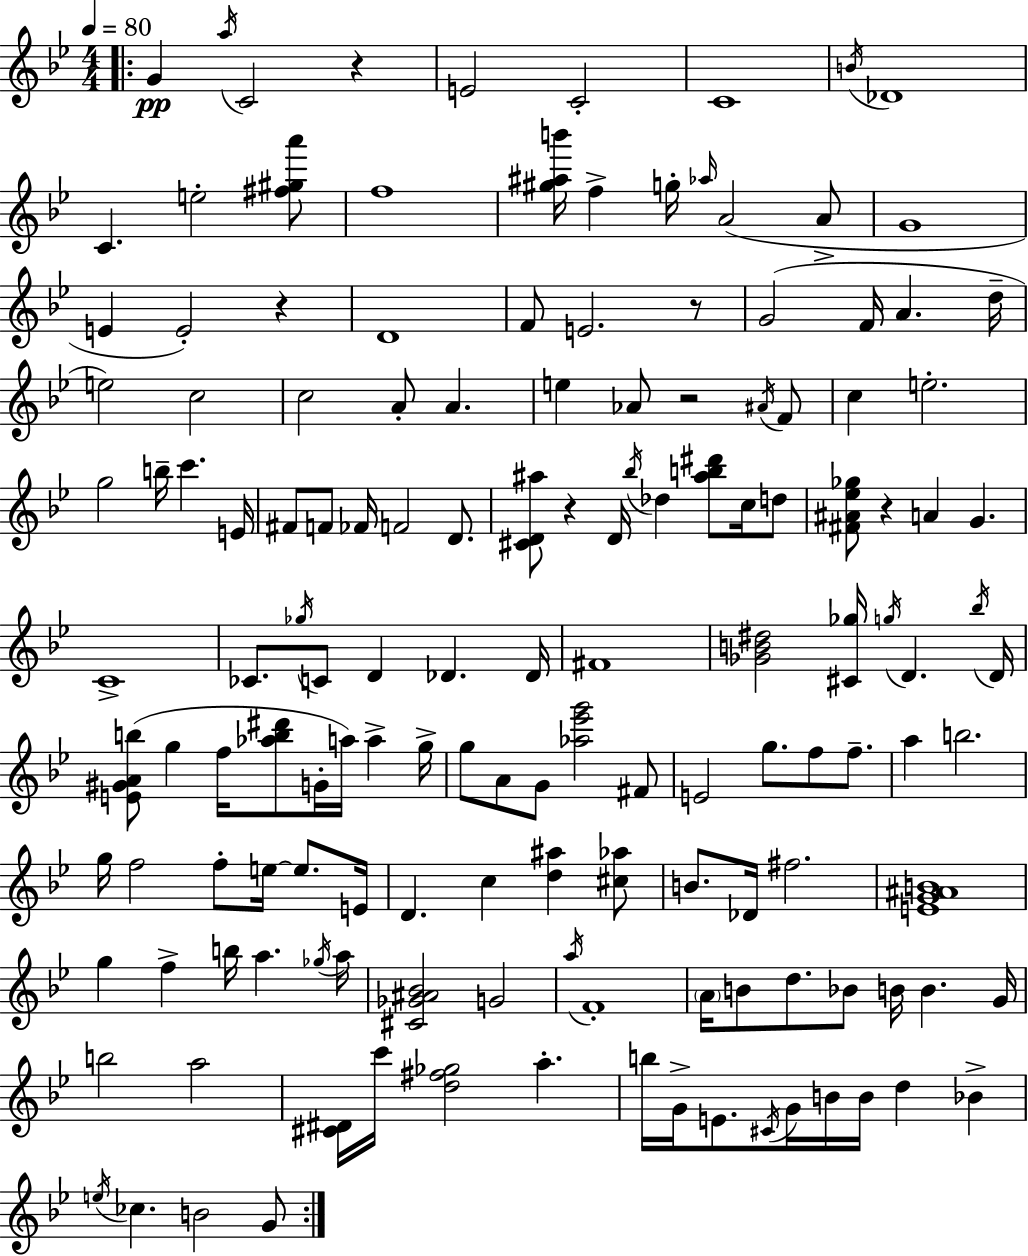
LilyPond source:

{
  \clef treble
  \numericTimeSignature
  \time 4/4
  \key bes \major
  \tempo 4 = 80
  \repeat volta 2 { \bar ".|:" g'4\pp \acciaccatura { a''16 } c'2 r4 | e'2 c'2-. | c'1 | \acciaccatura { b'16 } des'1 | \break c'4. e''2-. <fis'' gis'' a'''>8 | f''1 | <gis'' ais'' b'''>16 f''4-> g''16-. \grace { aes''16 }( a'2 a'8-> | g'1 | \break e'4 e'2-.) r4 | d'1 | f'8 e'2. r8 | g'2( f'16 a'4. d''16-- | \break e''2) c''2 | c''2 a'8-. a'4. | e''4 aes'8 r2 \acciaccatura { ais'16 } f'8 | c''4 e''2.-. | \break g''2 b''16-- c'''4. e'16 | fis'8 f'8 fes'16 f'2 d'8. | <cis' d' ais''>8 r4 d'16 \acciaccatura { bes''16 } des''4 <ais'' b'' dis'''>8 c''16 d''8 | <fis' ais' ees'' ges''>8 r4 a'4 g'4. | \break c'1-> | ces'8. \acciaccatura { ges''16 } c'8 d'4 des'4. des'16 | fis'1 | <ges' b' dis''>2 <cis' ges''>16 \acciaccatura { g''16 } d'4. \acciaccatura { bes''16 } d'16 | \break <e' gis' a' b''>8( g''4 f''16 <aes'' b'' dis'''>8 g'16-. a''16) a''4-> g''16-> | g''8 a'8 g'8 <aes'' ees''' g'''>2 fis'8 | e'2 g''8. f''8 f''8.-- | a''4 b''2. | \break g''16 f''2 f''8-. e''16~ e''8. e'16 | d'4. c''4 <d'' ais''>4 <cis'' aes''>8 | b'8. des'16 fis''2. | <e' g' ais' b'>1 | \break g''4 f''4-> b''16 a''4. \acciaccatura { ges''16 } a''16 | <cis' ges' ais' bes'>2 g'2 | \acciaccatura { a''16 } f'1-. | \parenthesize a'16 b'8 d''8. bes'8 b'16 b'4. g'16 | \break b''2 a''2 | <cis' dis'>16 c'''16 <d'' fis'' ges''>2 a''4.-. | b''16 g'16-> e'8. \acciaccatura { cis'16 } g'16 b'16 b'16 d''4 bes'4-> | \acciaccatura { e''16 } ces''4. b'2 g'8 | \break }
}